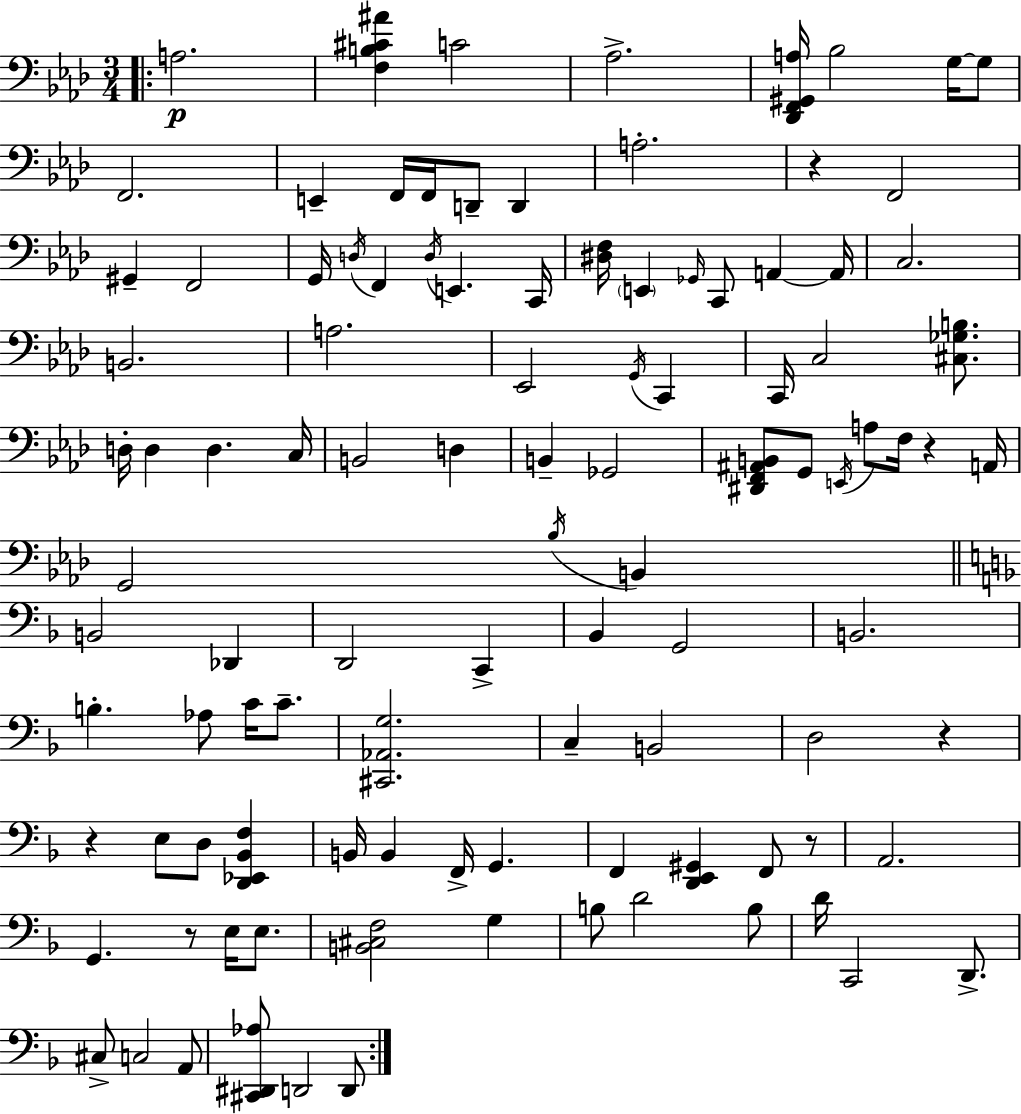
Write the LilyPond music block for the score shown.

{
  \clef bass
  \numericTimeSignature
  \time 3/4
  \key aes \major
  \repeat volta 2 { \bar ".|:" a2.\p | <f b cis' ais'>4 c'2 | aes2.-> | <des, f, gis, a>16 bes2 g16~ g8 | \break f,2. | e,4-- f,16 f,16 d,8-- d,4 | a2.-. | r4 f,2 | \break gis,4-- f,2 | g,16 \acciaccatura { d16 } f,4 \acciaccatura { d16 } e,4. c,16 | <dis f>16 \parenthesize e,4 \grace { ges,16 } c,8 a,4~ a,16 | c2. | \break b,2. | a2. | ees,2 \acciaccatura { g,16 } c,4 | c,16 c2 <cis ges b>8. | \break d16-. d4 d4. c16 | b,2 d4 | b,4-- ges,2 | <dis, f, ais, b,>8 g,8 \acciaccatura { e,16 } a8 f16 r4 a,16 | \break g,2 \acciaccatura { bes16 } b,4 | \bar "||" \break \key d \minor b,2 des,4 | d,2 c,4-> | bes,4 g,2 | b,2. | \break b4.-. aes8 c'16 c'8.-- | <cis, aes, g>2. | c4-- b,2 | d2 r4 | \break r4 e8 d8 <d, ees, bes, f>4 | b,16 b,4 f,16-> g,4. | f,4 <d, e, gis,>4 f,8 r8 | a,2. | \break g,4. r8 e16 e8. | <b, cis f>2 g4 | b8 d'2 b8 | d'16 c,2 d,8.-> | \break cis8-> c2 a,8 | <cis, dis, aes>8 d,2 d,8 | }
}